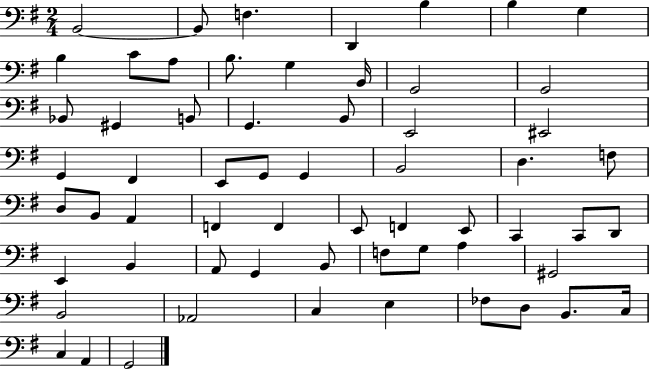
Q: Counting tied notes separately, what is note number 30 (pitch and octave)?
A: F3